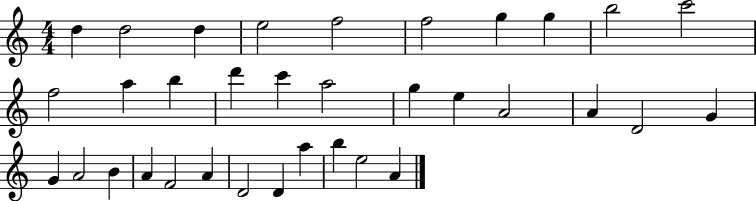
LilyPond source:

{
  \clef treble
  \numericTimeSignature
  \time 4/4
  \key c \major
  d''4 d''2 d''4 | e''2 f''2 | f''2 g''4 g''4 | b''2 c'''2 | \break f''2 a''4 b''4 | d'''4 c'''4 a''2 | g''4 e''4 a'2 | a'4 d'2 g'4 | \break g'4 a'2 b'4 | a'4 f'2 a'4 | d'2 d'4 a''4 | b''4 e''2 a'4 | \break \bar "|."
}